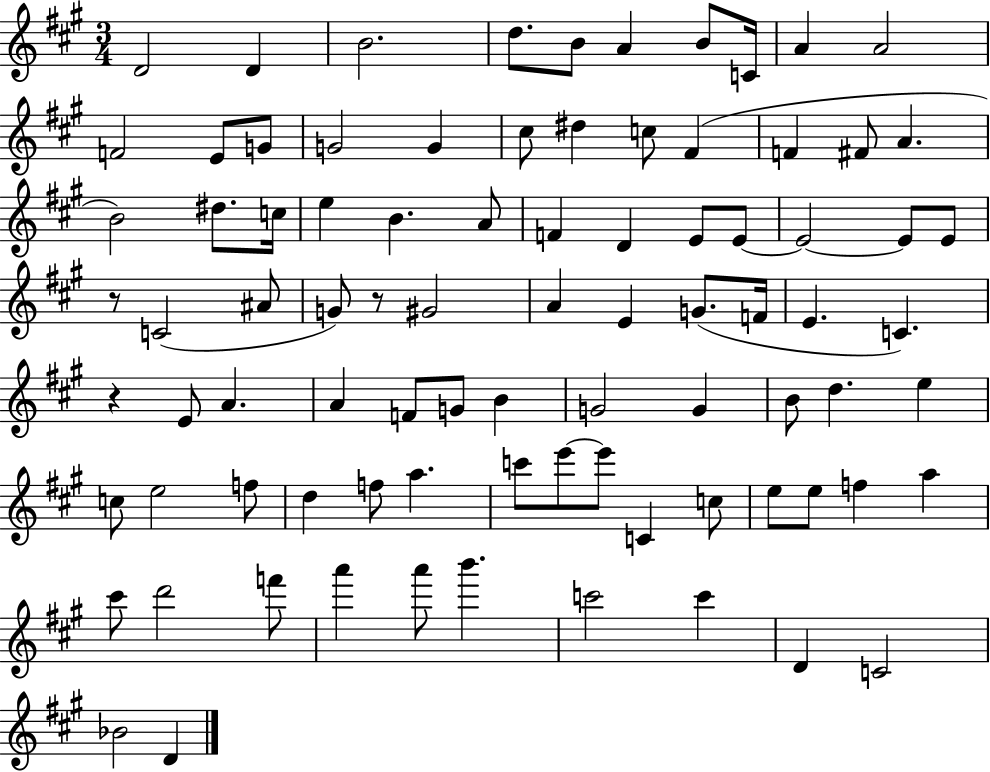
{
  \clef treble
  \numericTimeSignature
  \time 3/4
  \key a \major
  d'2 d'4 | b'2. | d''8. b'8 a'4 b'8 c'16 | a'4 a'2 | \break f'2 e'8 g'8 | g'2 g'4 | cis''8 dis''4 c''8 fis'4( | f'4 fis'8 a'4. | \break b'2) dis''8. c''16 | e''4 b'4. a'8 | f'4 d'4 e'8 e'8~ | e'2~ e'8 e'8 | \break r8 c'2( ais'8 | g'8) r8 gis'2 | a'4 e'4 g'8.( f'16 | e'4. c'4.) | \break r4 e'8 a'4. | a'4 f'8 g'8 b'4 | g'2 g'4 | b'8 d''4. e''4 | \break c''8 e''2 f''8 | d''4 f''8 a''4. | c'''8 e'''8~ e'''8 c'4 c''8 | e''8 e''8 f''4 a''4 | \break cis'''8 d'''2 f'''8 | a'''4 a'''8 b'''4. | c'''2 c'''4 | d'4 c'2 | \break bes'2 d'4 | \bar "|."
}